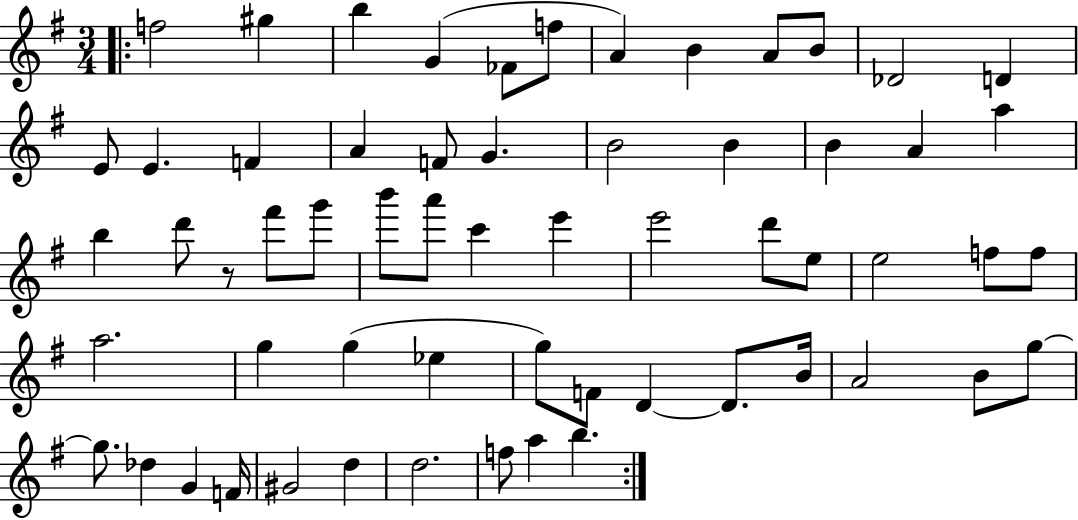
F5/h G#5/q B5/q G4/q Fb4/e F5/e A4/q B4/q A4/e B4/e Db4/h D4/q E4/e E4/q. F4/q A4/q F4/e G4/q. B4/h B4/q B4/q A4/q A5/q B5/q D6/e R/e F#6/e G6/e B6/e A6/e C6/q E6/q E6/h D6/e E5/e E5/h F5/e F5/e A5/h. G5/q G5/q Eb5/q G5/e F4/e D4/q D4/e. B4/s A4/h B4/e G5/e G5/e. Db5/q G4/q F4/s G#4/h D5/q D5/h. F5/e A5/q B5/q.